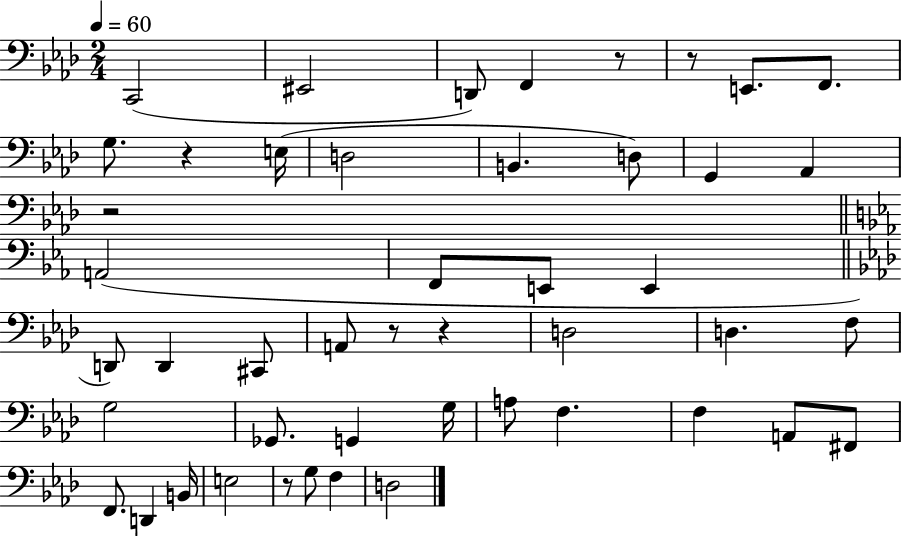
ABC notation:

X:1
T:
M:2/4
L:1/8
Q:1/4=60
K:Ab clef=bass
(C,,4 | ^E,,4 | =D,,) F,,2 z | z =E,,3/2 F,,3/2 |
G,3/2 z2 (=E,/2 | =D,4 | =B,,3 =D,) | G,,2 A,,2 |
z4 ||
K:Eb clef=bass
(=A,,4 | F,, =E,, =E,,2 ||
K:Ab clef=bass
=D,,) =D,,2 ^C,, | =A,, z z2 | =D,4 | =D,3 F, |
G,4 | _G,,3/2 =G,,2 =G,/2 | =A, F,3 | F,2 =A,, ^F,, |
F,,3/2 =D,,2 =B,,/2 | =E,4 | z G, F,2 | =D,4 |]